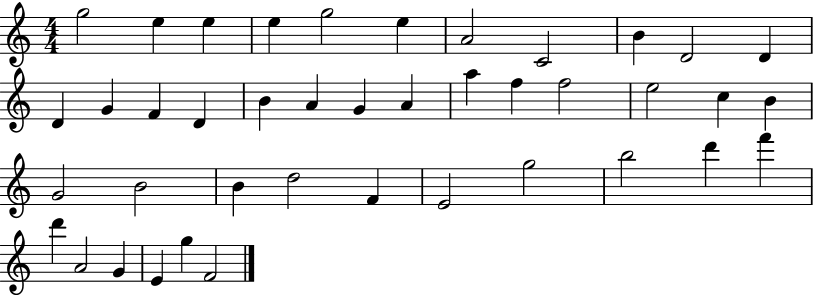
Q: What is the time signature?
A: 4/4